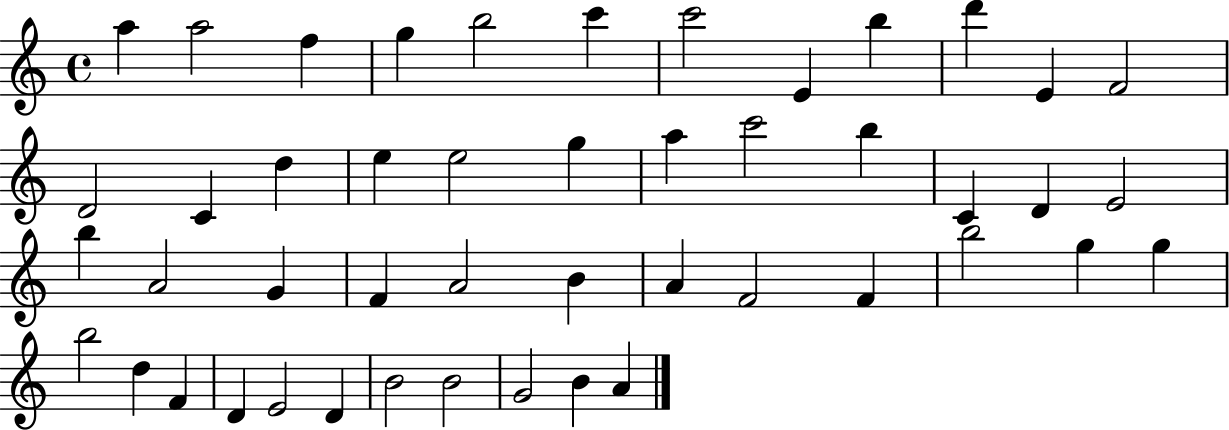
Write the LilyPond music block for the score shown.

{
  \clef treble
  \time 4/4
  \defaultTimeSignature
  \key c \major
  a''4 a''2 f''4 | g''4 b''2 c'''4 | c'''2 e'4 b''4 | d'''4 e'4 f'2 | \break d'2 c'4 d''4 | e''4 e''2 g''4 | a''4 c'''2 b''4 | c'4 d'4 e'2 | \break b''4 a'2 g'4 | f'4 a'2 b'4 | a'4 f'2 f'4 | b''2 g''4 g''4 | \break b''2 d''4 f'4 | d'4 e'2 d'4 | b'2 b'2 | g'2 b'4 a'4 | \break \bar "|."
}